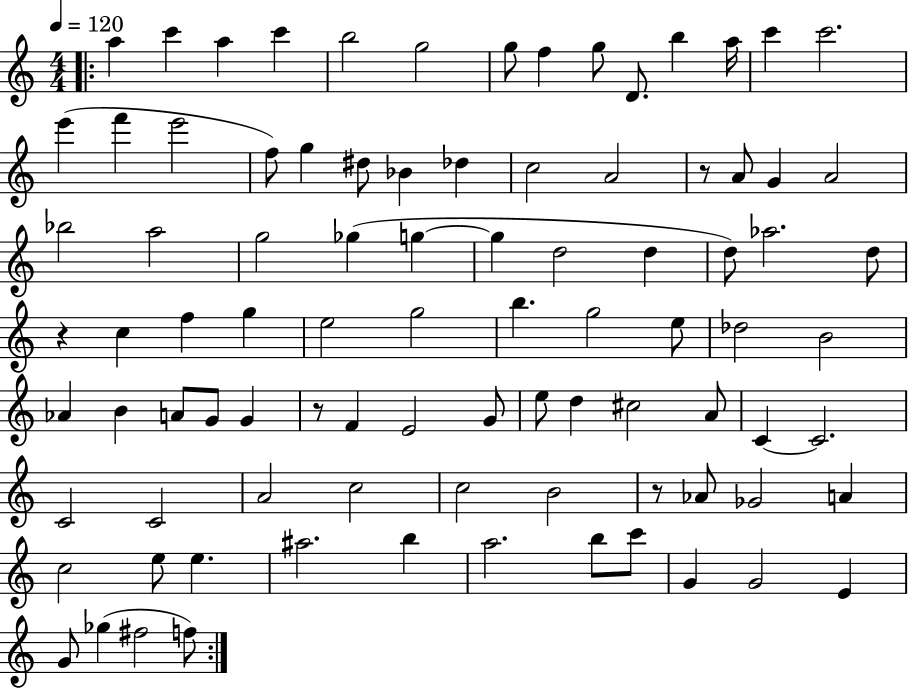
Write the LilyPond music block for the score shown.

{
  \clef treble
  \numericTimeSignature
  \time 4/4
  \key c \major
  \tempo 4 = 120
  \repeat volta 2 { \bar ".|:" a''4 c'''4 a''4 c'''4 | b''2 g''2 | g''8 f''4 g''8 d'8. b''4 a''16 | c'''4 c'''2. | \break e'''4( f'''4 e'''2 | f''8) g''4 dis''8 bes'4 des''4 | c''2 a'2 | r8 a'8 g'4 a'2 | \break bes''2 a''2 | g''2 ges''4( g''4~ | g''4 d''2 d''4 | d''8) aes''2. d''8 | \break r4 c''4 f''4 g''4 | e''2 g''2 | b''4. g''2 e''8 | des''2 b'2 | \break aes'4 b'4 a'8 g'8 g'4 | r8 f'4 e'2 g'8 | e''8 d''4 cis''2 a'8 | c'4~ c'2. | \break c'2 c'2 | a'2 c''2 | c''2 b'2 | r8 aes'8 ges'2 a'4 | \break c''2 e''8 e''4. | ais''2. b''4 | a''2. b''8 c'''8 | g'4 g'2 e'4 | \break g'8 ges''4( fis''2 f''8) | }
}